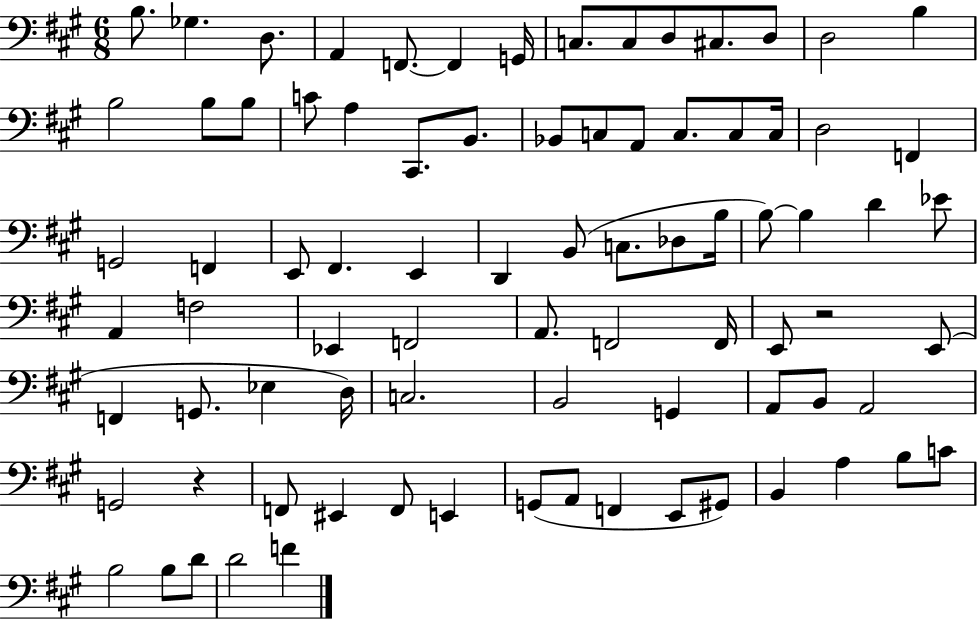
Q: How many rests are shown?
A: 2